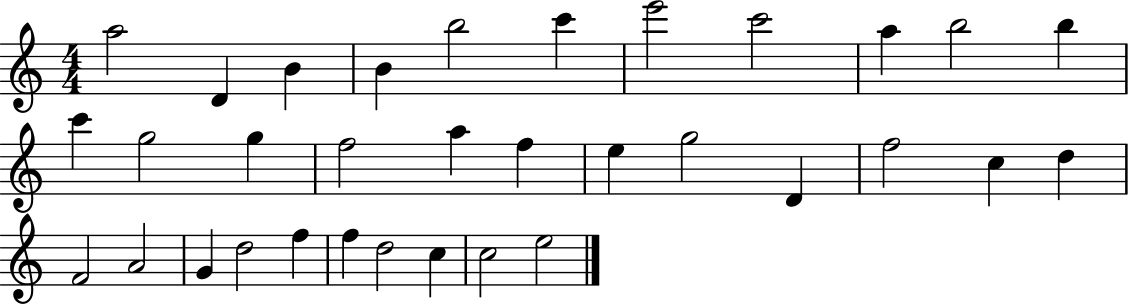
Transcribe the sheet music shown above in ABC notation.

X:1
T:
M:4/4
L:1/8
K:C
a4 D2 B2 | B2 b4 c'2 | e'4 c'4 | a2 b4 b2 |
c'2 g4 g2 | f4 a2 f2 | e2 g4 D2 | f4 c2 d2 |
F4 A4 | G2 d4 f2 | f2 d4 c2 | c4 e4 |]